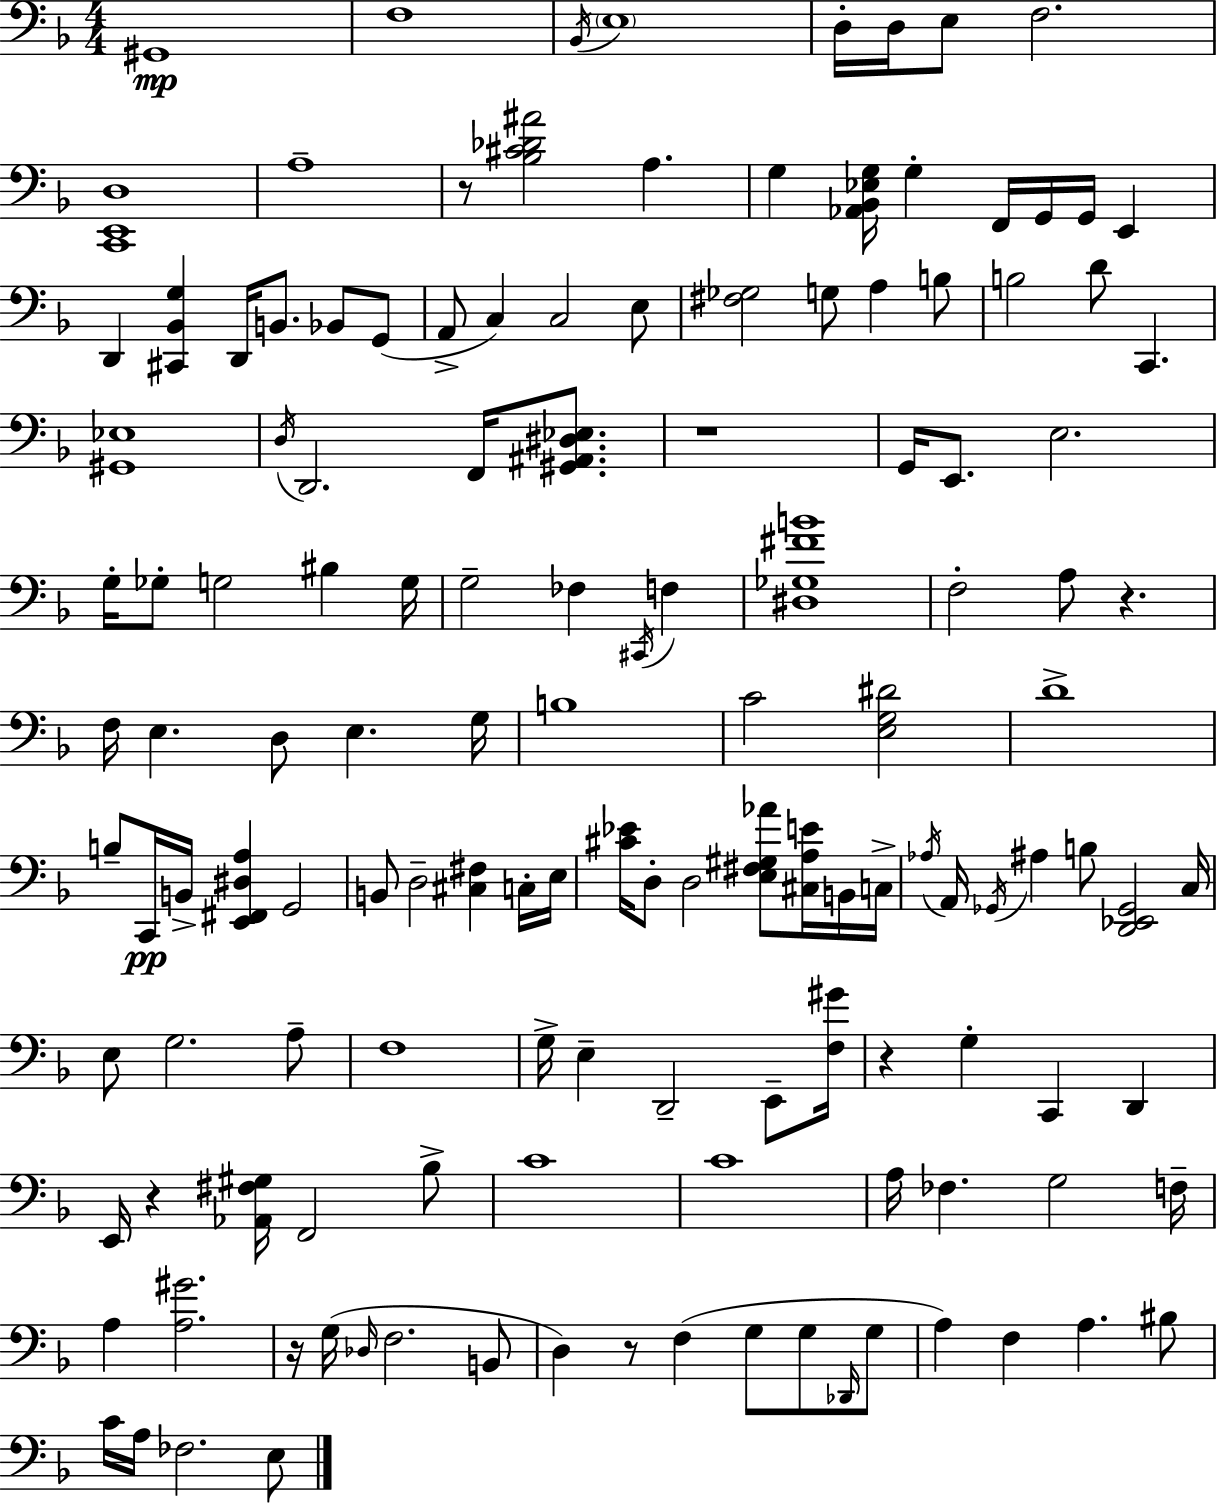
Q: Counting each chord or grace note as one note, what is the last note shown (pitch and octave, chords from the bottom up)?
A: E3